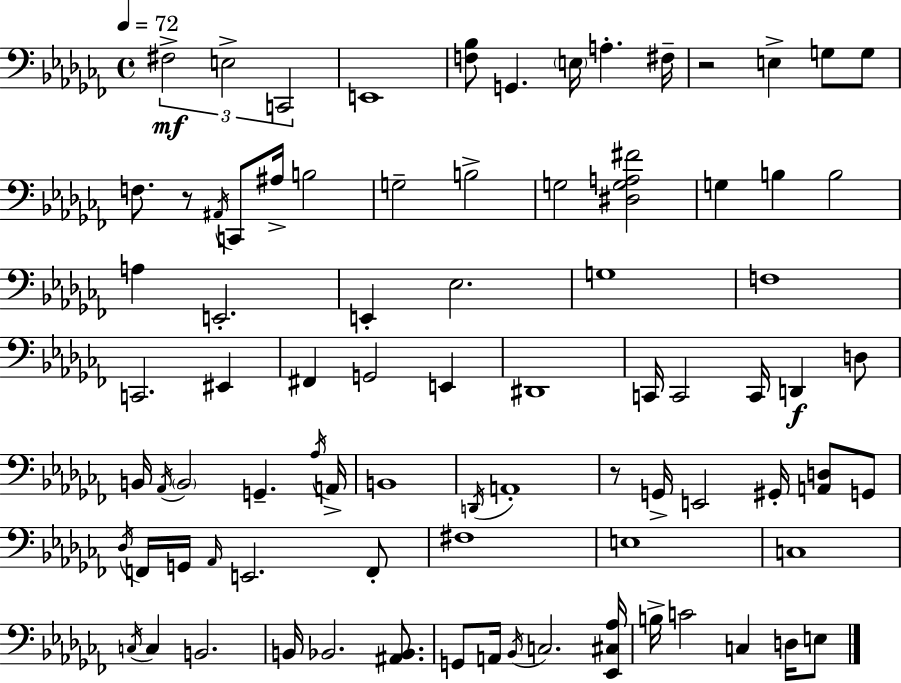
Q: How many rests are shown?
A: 3